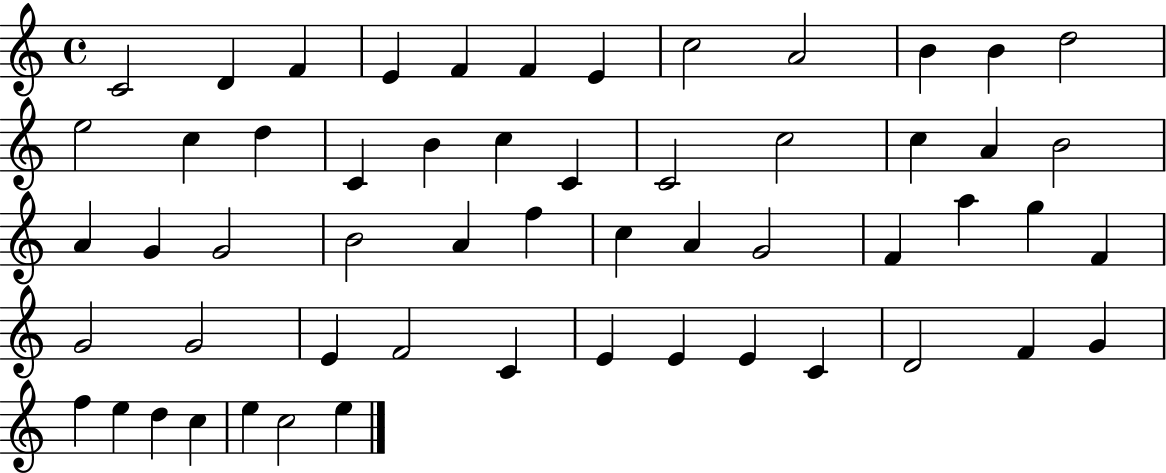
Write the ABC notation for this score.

X:1
T:
M:C
L:1/8
K:C
C4 D2 F2 | E2 F2 F2 E2 | c4 A4 | B2 B2 d4 |
e4 c2 d2 | C2 B2 c2 C2 | C4 c4 | c2 A2 B4 |
A2 G2 G4 | B4 A2 f2 | c2 A2 G4 | F2 a2 g2 F2 |
G4 G4 | E2 F4 C2 | E2 E2 E2 C2 | D4 F2 G2 |
f2 e2 d2 c2 | e2 c4 e2 |]